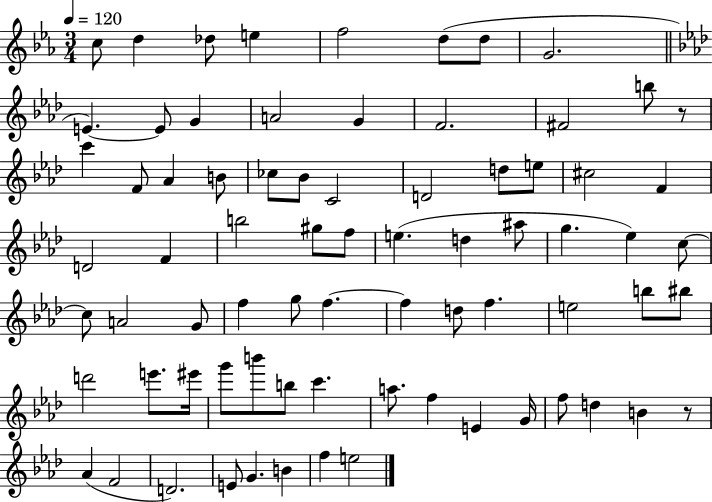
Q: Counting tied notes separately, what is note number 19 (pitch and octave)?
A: Ab4